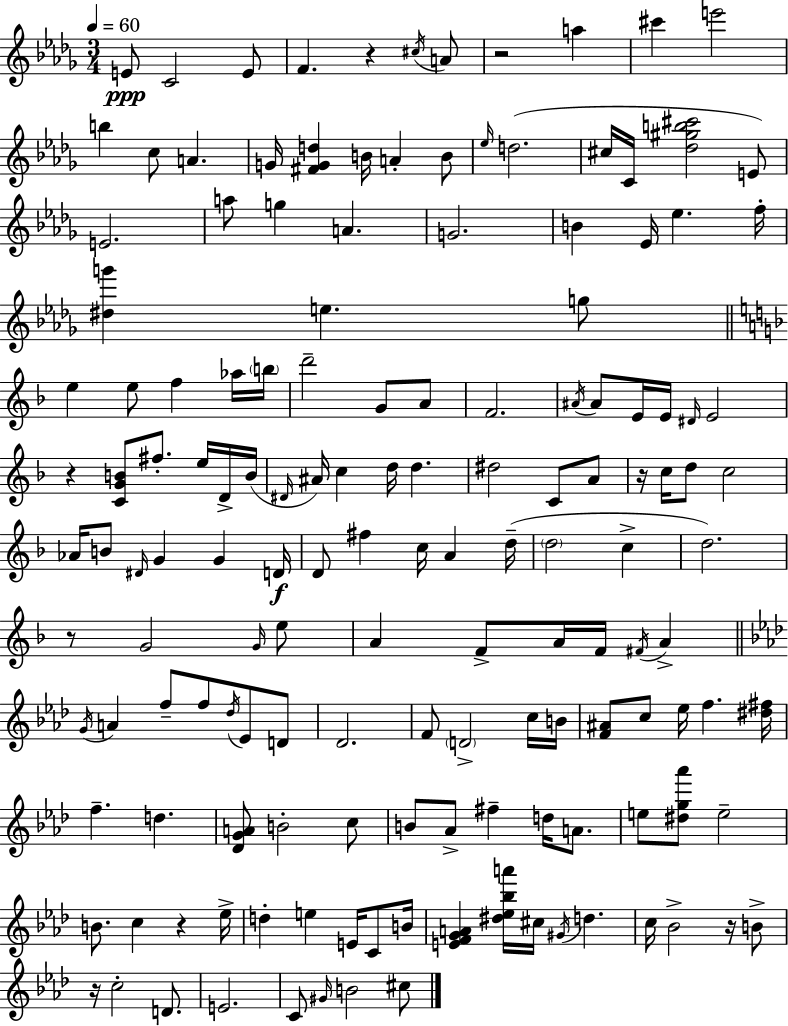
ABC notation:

X:1
T:
M:3/4
L:1/8
Q:1/4=60
K:Bbm
!ppp!=E C4 =E | F3 z2 {/^c/2} =A | z4 =a2 | ^c'2 =e'4 |
=b2 c =A3 | =G/2 [^F=G=d]2 =B/2 .=A2 =B | {e/2} (=d6 | ^c/2 =C/2 [d^g=b^c']4 =E) |
=E6 | =a =g2 =A3 | =G6 | =B2 E/2 e3 .f/2 |
[^d=g']2 =e3 =g ||
K:F
e2 e f2 _a/2 =b/2 | !tenuto!d'4 G A | F6 | {/^A/2} ^A E/2 E/2 {^D/2} E4 |
z2 [CG=B] .^f3/2 e/2 !accent!D/2 (=B/2 | {^D/2} ^A/2) c2 =d/2 =d3 | ^d4 C A | z/2 c/2 d c4 |
_A/2 =B {^D/2} G2 G2 !f!=D/2 | D ^f2 c/2 A2 (!tenuto!d/2 | d4 !accent!c2 | d6) |
z G4 {G/2} e | A2 !accent!F A/2 F/2 {/^F/2} !accent!A2 ||
K:Fm
{/G/2} =A2 !tenuto!f f {/d/2} E =D | D6 | F !accent!=D4 c/2 =B/2 | [F^A] c e/2 f3 [^d^f]/2 |
!tenuto!f3 =d3 | [DG=A] .=B4 c | =B !accent!A !tenuto!^f2 =d/2 =A3/2 | =e [^dga'] !tenuto!=e4 |
=B3/2 c2 z2 !accent!e/2 | .=d2 =e2 =E/2 C =B/2 | [=EFG=A]2 [^d_eb=a']/2 ^c/2 {/^G/2} =d3 | c/2 !accent!B4 z/2 !accent!=B |
z/2 .c4 =D3/2 | =E6 | C {^G/2} =B4 ^c |]